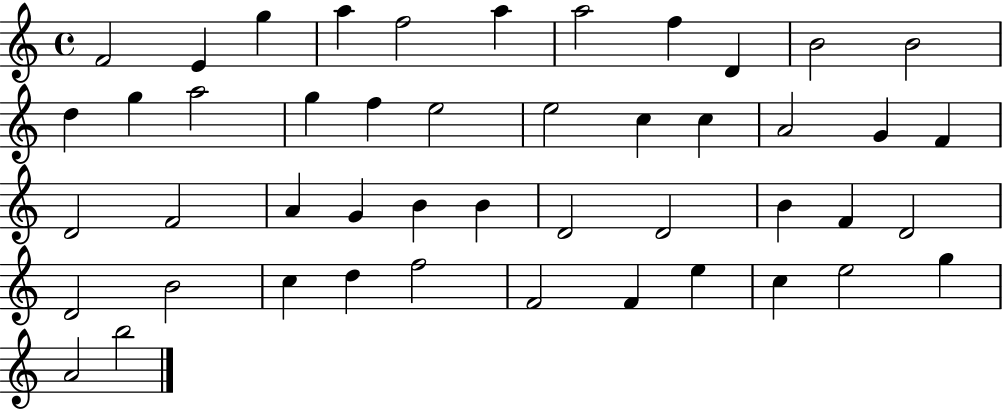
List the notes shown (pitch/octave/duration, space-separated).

F4/h E4/q G5/q A5/q F5/h A5/q A5/h F5/q D4/q B4/h B4/h D5/q G5/q A5/h G5/q F5/q E5/h E5/h C5/q C5/q A4/h G4/q F4/q D4/h F4/h A4/q G4/q B4/q B4/q D4/h D4/h B4/q F4/q D4/h D4/h B4/h C5/q D5/q F5/h F4/h F4/q E5/q C5/q E5/h G5/q A4/h B5/h